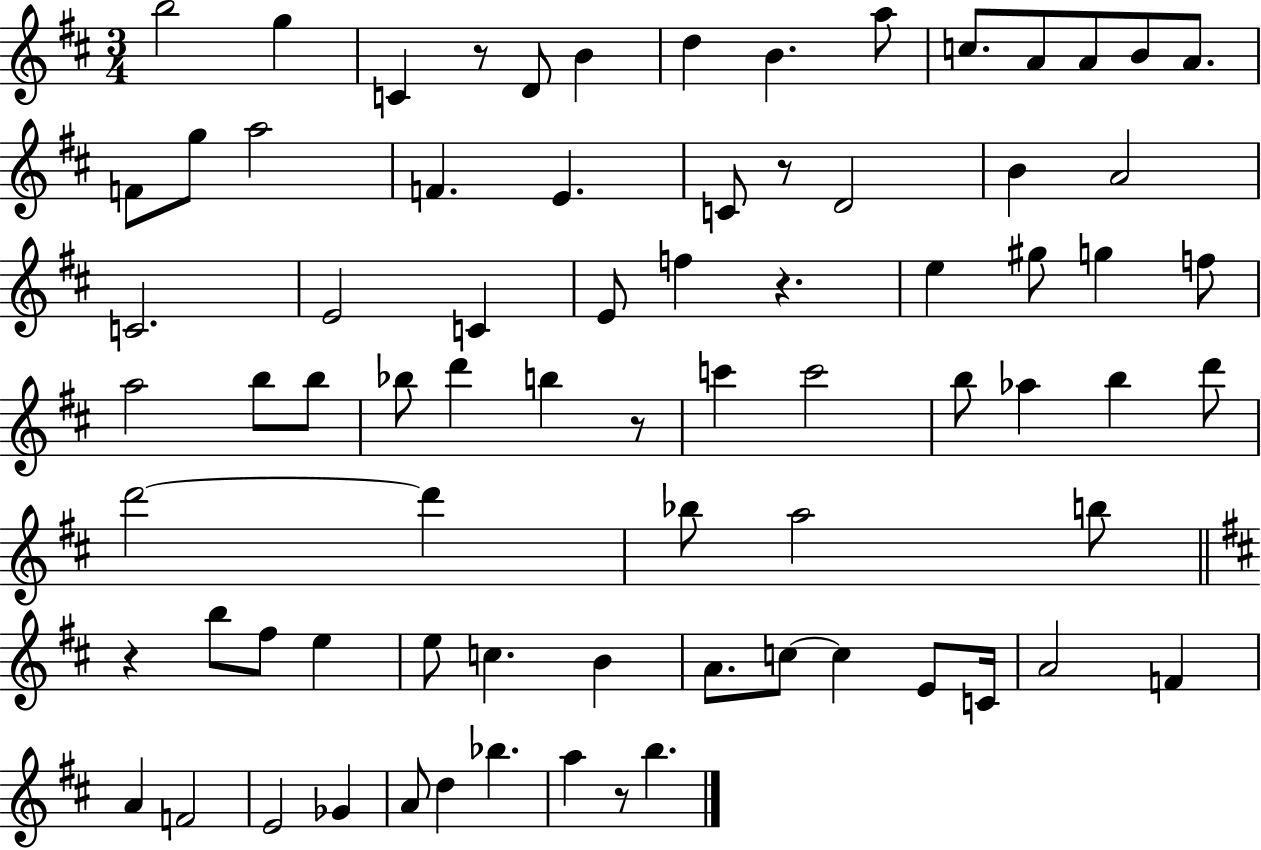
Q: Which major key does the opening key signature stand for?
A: D major